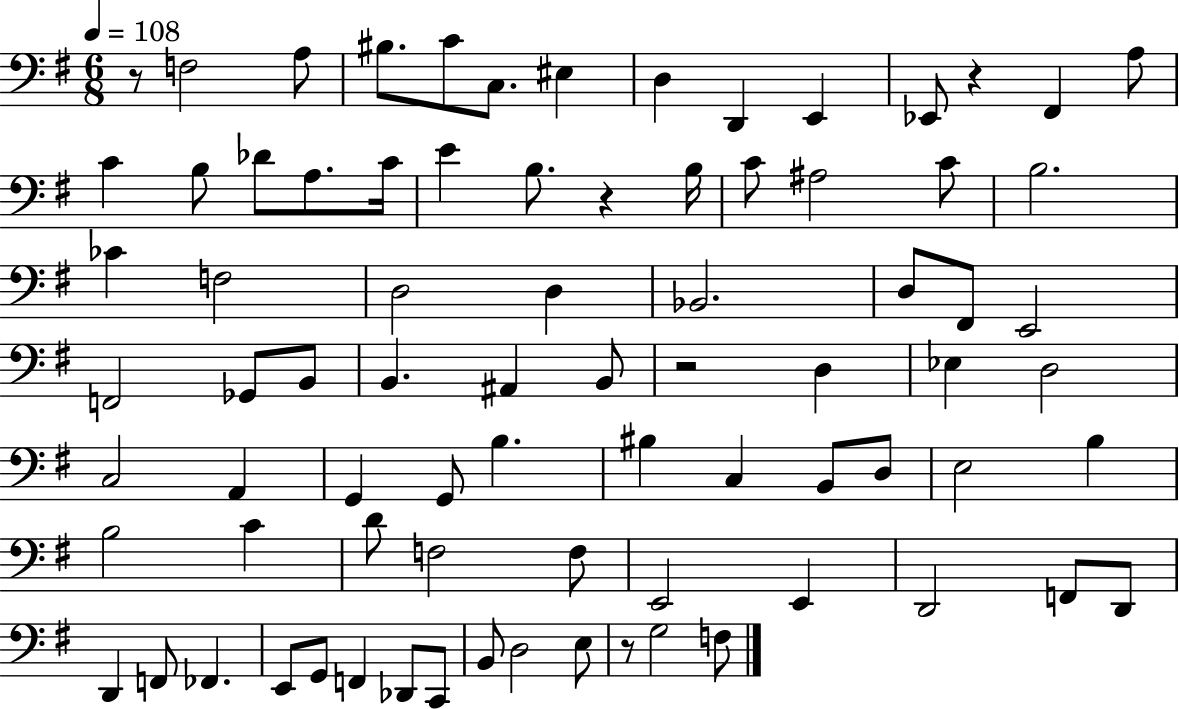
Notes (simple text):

R/e F3/h A3/e B#3/e. C4/e C3/e. E#3/q D3/q D2/q E2/q Eb2/e R/q F#2/q A3/e C4/q B3/e Db4/e A3/e. C4/s E4/q B3/e. R/q B3/s C4/e A#3/h C4/e B3/h. Cb4/q F3/h D3/h D3/q Bb2/h. D3/e F#2/e E2/h F2/h Gb2/e B2/e B2/q. A#2/q B2/e R/h D3/q Eb3/q D3/h C3/h A2/q G2/q G2/e B3/q. B#3/q C3/q B2/e D3/e E3/h B3/q B3/h C4/q D4/e F3/h F3/e E2/h E2/q D2/h F2/e D2/e D2/q F2/e Fb2/q. E2/e G2/e F2/q Db2/e C2/e B2/e D3/h E3/e R/e G3/h F3/e